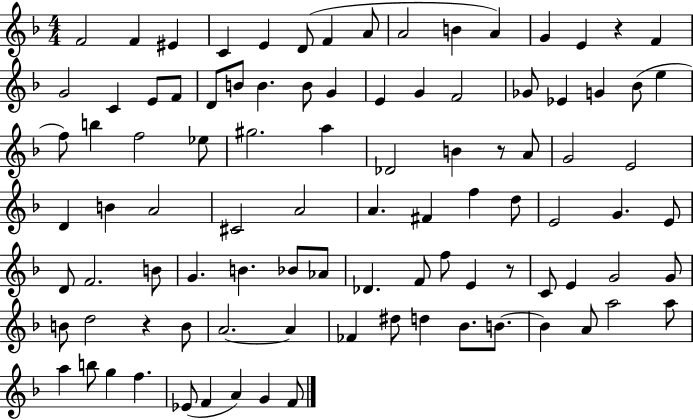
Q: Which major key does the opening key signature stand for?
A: F major